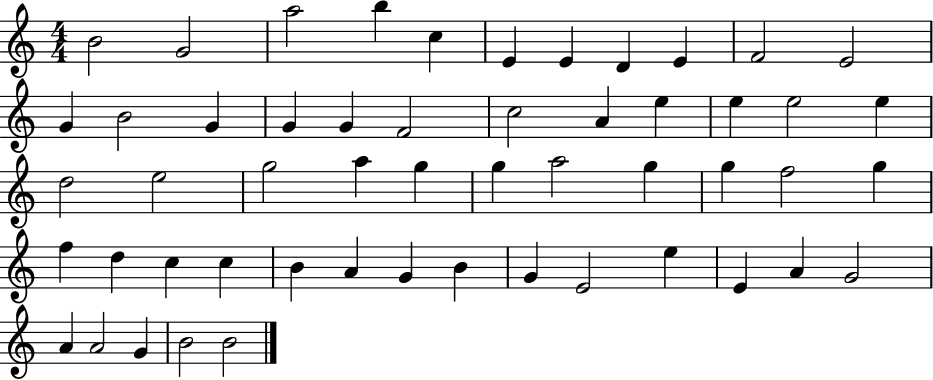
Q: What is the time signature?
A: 4/4